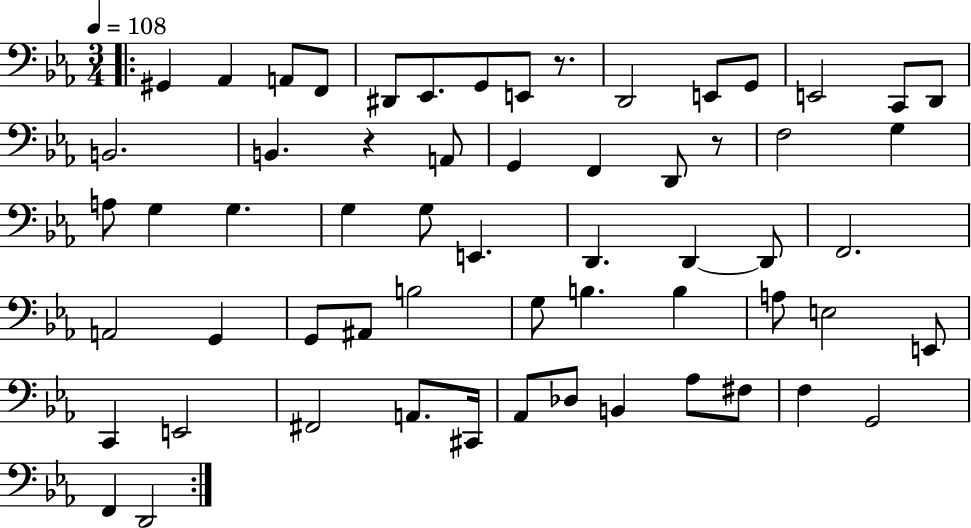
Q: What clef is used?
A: bass